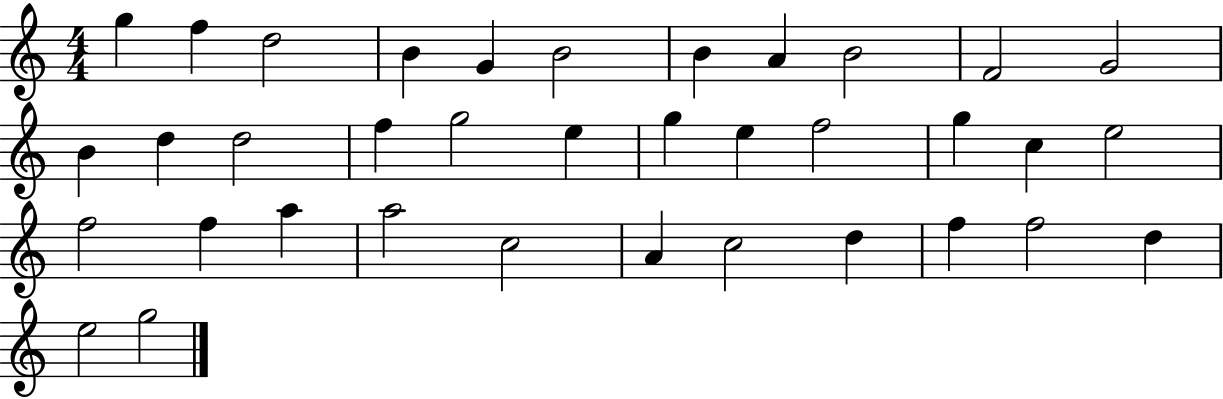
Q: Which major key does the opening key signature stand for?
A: C major